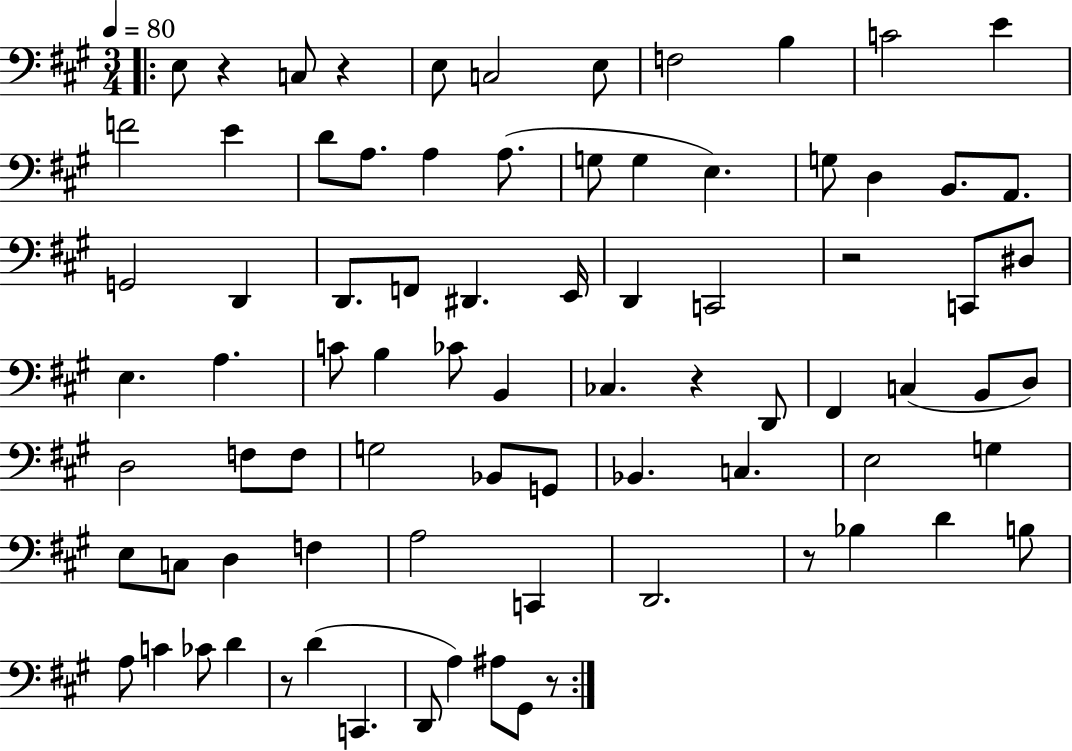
E3/e R/q C3/e R/q E3/e C3/h E3/e F3/h B3/q C4/h E4/q F4/h E4/q D4/e A3/e. A3/q A3/e. G3/e G3/q E3/q. G3/e D3/q B2/e. A2/e. G2/h D2/q D2/e. F2/e D#2/q. E2/s D2/q C2/h R/h C2/e D#3/e E3/q. A3/q. C4/e B3/q Cb4/e B2/q Cb3/q. R/q D2/e F#2/q C3/q B2/e D3/e D3/h F3/e F3/e G3/h Bb2/e G2/e Bb2/q. C3/q. E3/h G3/q E3/e C3/e D3/q F3/q A3/h C2/q D2/h. R/e Bb3/q D4/q B3/e A3/e C4/q Cb4/e D4/q R/e D4/q C2/q. D2/e A3/q A#3/e G#2/e R/e